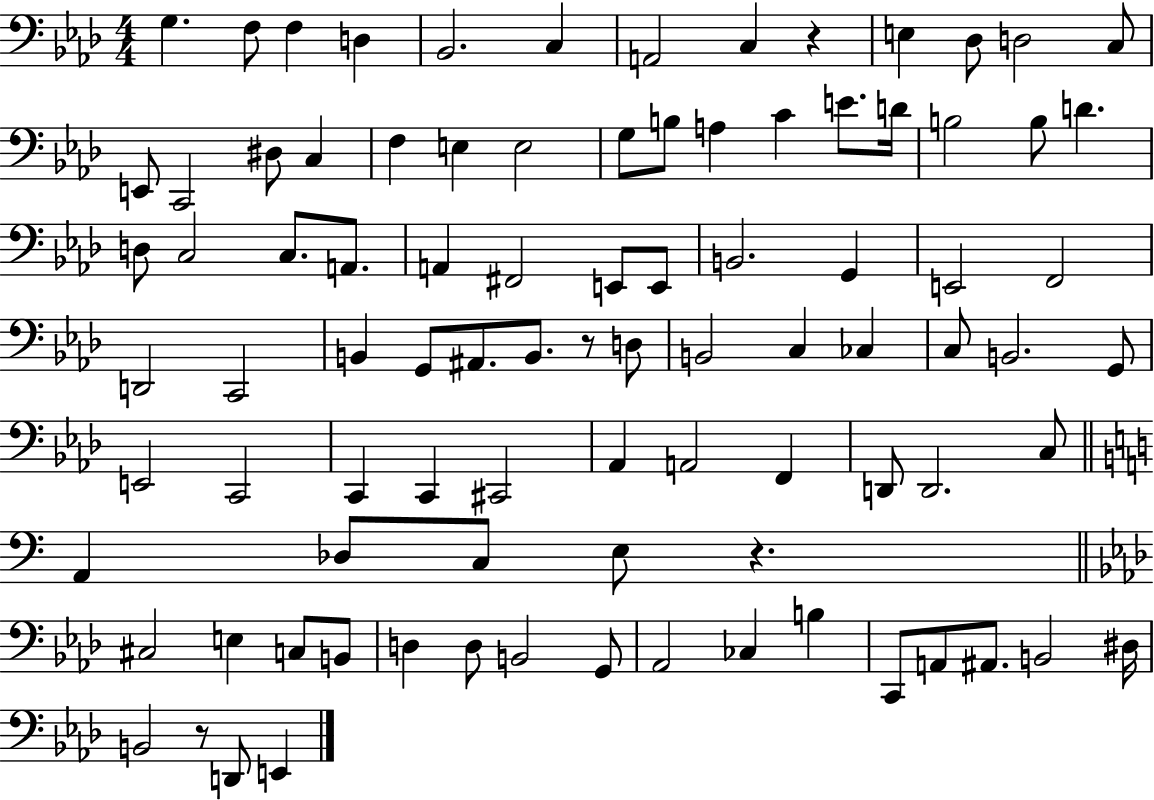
G3/q. F3/e F3/q D3/q Bb2/h. C3/q A2/h C3/q R/q E3/q Db3/e D3/h C3/e E2/e C2/h D#3/e C3/q F3/q E3/q E3/h G3/e B3/e A3/q C4/q E4/e. D4/s B3/h B3/e D4/q. D3/e C3/h C3/e. A2/e. A2/q F#2/h E2/e E2/e B2/h. G2/q E2/h F2/h D2/h C2/h B2/q G2/e A#2/e. B2/e. R/e D3/e B2/h C3/q Cb3/q C3/e B2/h. G2/e E2/h C2/h C2/q C2/q C#2/h Ab2/q A2/h F2/q D2/e D2/h. C3/e A2/q Db3/e C3/e E3/e R/q. C#3/h E3/q C3/e B2/e D3/q D3/e B2/h G2/e Ab2/h Cb3/q B3/q C2/e A2/e A#2/e. B2/h D#3/s B2/h R/e D2/e E2/q